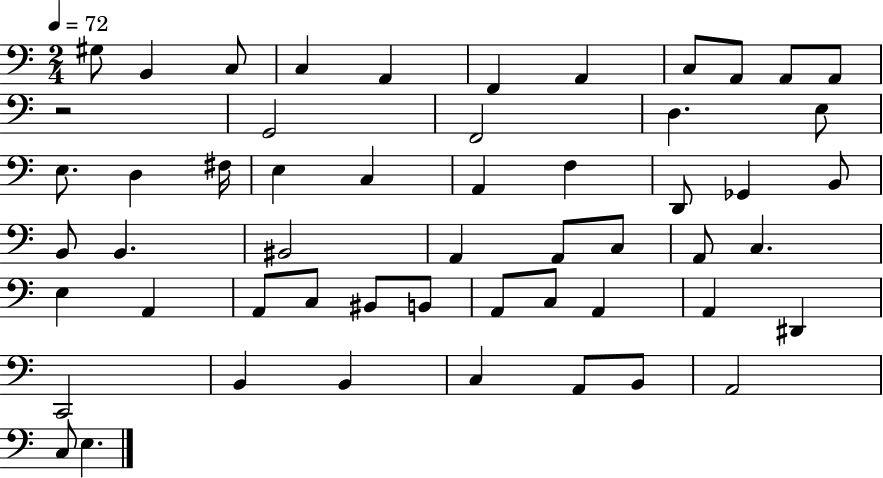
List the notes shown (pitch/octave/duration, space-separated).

G#3/e B2/q C3/e C3/q A2/q F2/q A2/q C3/e A2/e A2/e A2/e R/h G2/h F2/h D3/q. E3/e E3/e. D3/q F#3/s E3/q C3/q A2/q F3/q D2/e Gb2/q B2/e B2/e B2/q. B#2/h A2/q A2/e C3/e A2/e C3/q. E3/q A2/q A2/e C3/e B#2/e B2/e A2/e C3/e A2/q A2/q D#2/q C2/h B2/q B2/q C3/q A2/e B2/e A2/h C3/e E3/q.